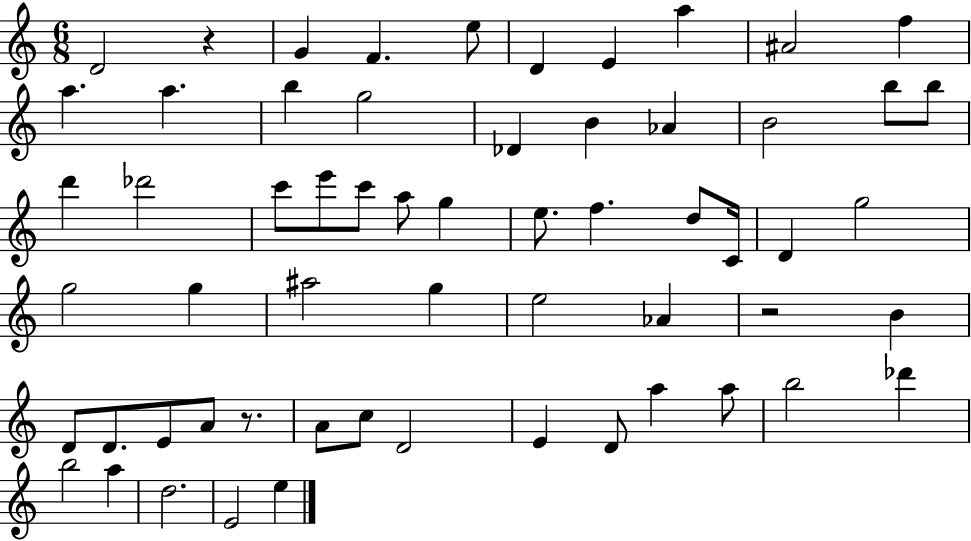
D4/h R/q G4/q F4/q. E5/e D4/q E4/q A5/q A#4/h F5/q A5/q. A5/q. B5/q G5/h Db4/q B4/q Ab4/q B4/h B5/e B5/e D6/q Db6/h C6/e E6/e C6/e A5/e G5/q E5/e. F5/q. D5/e C4/s D4/q G5/h G5/h G5/q A#5/h G5/q E5/h Ab4/q R/h B4/q D4/e D4/e. E4/e A4/e R/e. A4/e C5/e D4/h E4/q D4/e A5/q A5/e B5/h Db6/q B5/h A5/q D5/h. E4/h E5/q